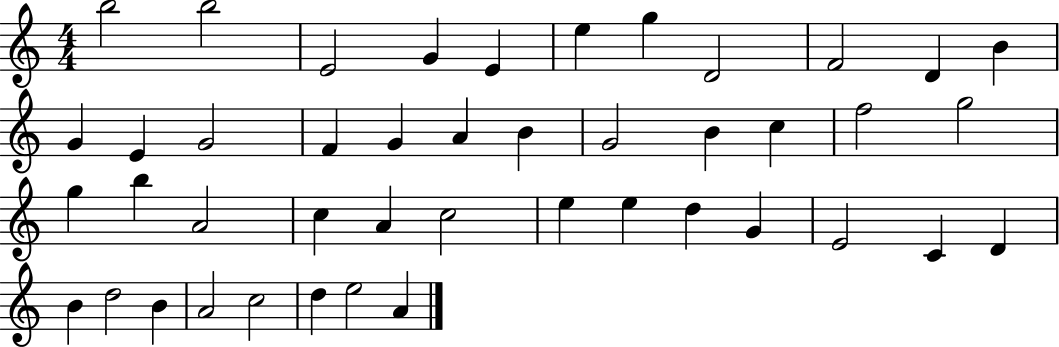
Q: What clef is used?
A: treble